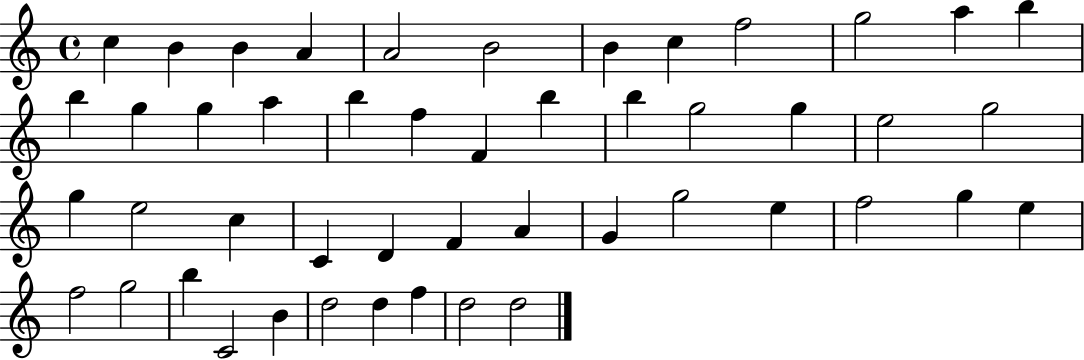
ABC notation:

X:1
T:
M:C
L:1/8
K:C
c2 B2 B2 A2 | A4 B4 | B2 c2 f4 | g4 a2 b2 |
b2 g2 g2 a2 | b2 f2 F2 b2 | b2 g4 g2 | e4 g4 |
g2 e4 c2 | C2 D2 F2 A2 | G2 g4 e2 | f4 g2 e2 |
f4 g4 | b2 C4 B2 | d4 d2 f2 | d4 d4 |]